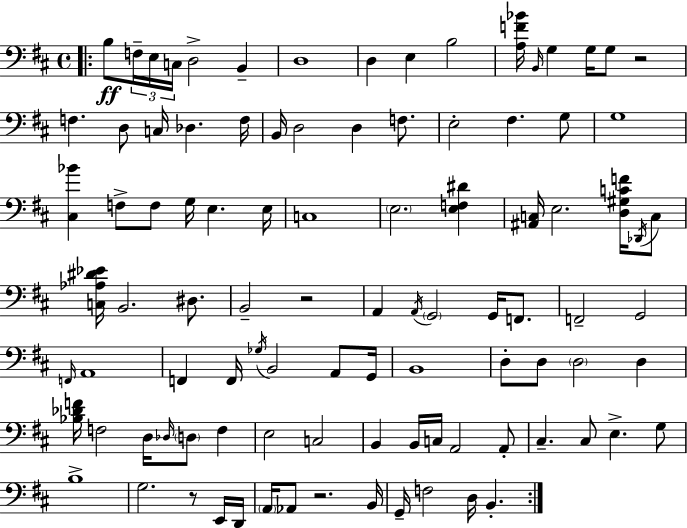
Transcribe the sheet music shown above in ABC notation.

X:1
T:
M:C
L:1/8
K:D clef=bass
|: !ff!B, (3!tenuto!=F,/2 E,/2 =C,/2 !accent!D,4 !tenuto!B,,2 | D,8 | D,2 E,2 B,4 | [A,=F_B]/2 {=B,,/2} G,2 G,/2 G, z4 |
=F,3 D, =C,/2 _D,3 =F,/2 | B,,/2 D,4 D,2 =F,3/2 | .E,4 F,3 G, | G,8 |
[C,_B]2 !accent!=F, =F, G,/2 E,3 E,/2 | =C,8 | E,6 [E,=F,^D]2 | [^A,,=C,]/2 E,6 [D,^G,=C=F]/2 {/_D,,/2} =C, |
[=C,_A,^D_E]/2 B,,6 ^D,3/2 | !tenuto!B,,4 z4 | A,,2 {/A,,/2} G,,4 G,,/2 =F,,3/2 | !tenuto!=F,,4 G,,4 |
{=F,,/2} A,,8 | =F,,2 =F,,/2 {/_G,/2} B,,4 A,, =G,,/2 | B,,8 | .D, D, D,4 D,2 |
[_B,_D=F]/2 =F,4 =D,/2 {_D,/2} =D, =F,2 | E,4 =C,4 | B,,2 B,,/2 =C,/2 A,,4 .A,, | !tenuto!C,3 C, !accent!E,3 G, |
!accent!B,8 | G,6 z E,,/2 D,,/2 | A,,/2 _A,, z6 B,,/2 | !tenuto!G,,/2 =F,4 D,/2 .B,,3 :|